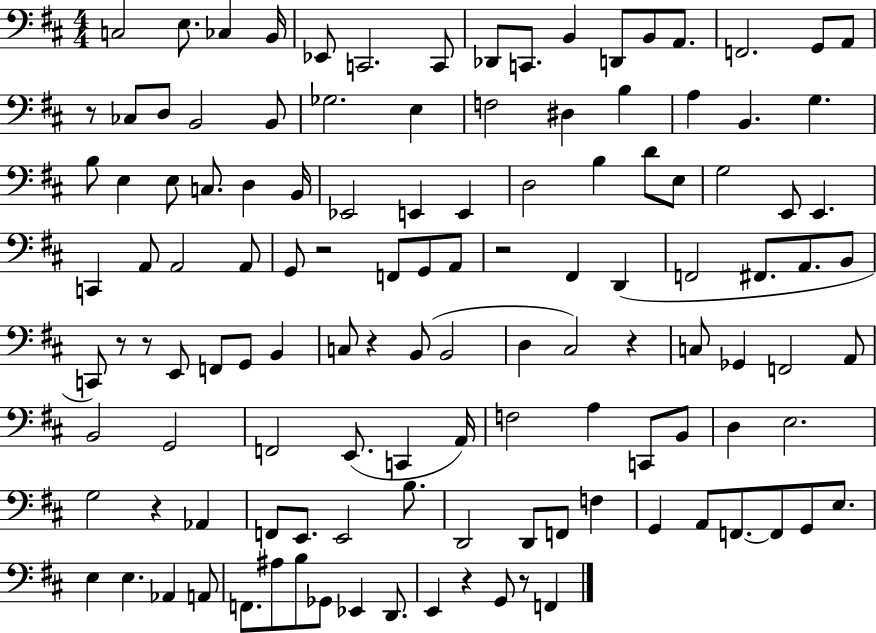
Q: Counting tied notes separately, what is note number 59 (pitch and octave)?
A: C2